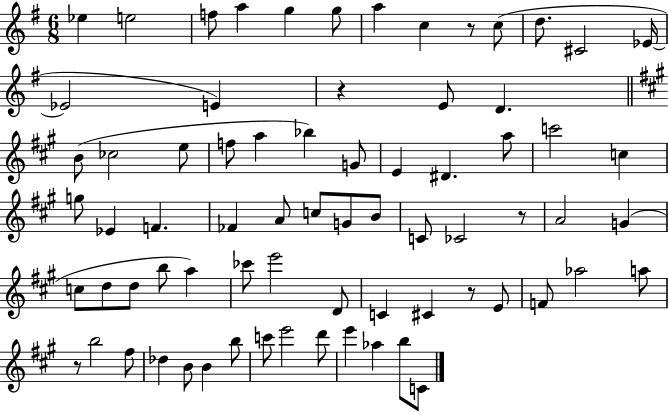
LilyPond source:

{
  \clef treble
  \numericTimeSignature
  \time 6/8
  \key g \major
  ees''4 e''2 | f''8 a''4 g''4 g''8 | a''4 c''4 r8 c''8( | d''8. cis'2 ees'16~ | \break ees'2 e'4) | r4 e'8 d'4. | \bar "||" \break \key a \major b'8( ces''2 e''8 | f''8 a''4 bes''4) g'8 | e'4 dis'4. a''8 | c'''2 c''4 | \break g''8 ees'4 f'4. | fes'4 a'8 c''8 g'8 b'8 | c'8 ces'2 r8 | a'2 g'4( | \break c''8 d''8 d''8 b''8 a''4) | ces'''8 e'''2 d'8 | c'4 cis'4 r8 e'8 | f'8 aes''2 a''8 | \break r8 b''2 fis''8 | des''4 b'8 b'4 b''8 | c'''8 e'''2 d'''8 | e'''4 aes''4 b''8 c'8 | \break \bar "|."
}